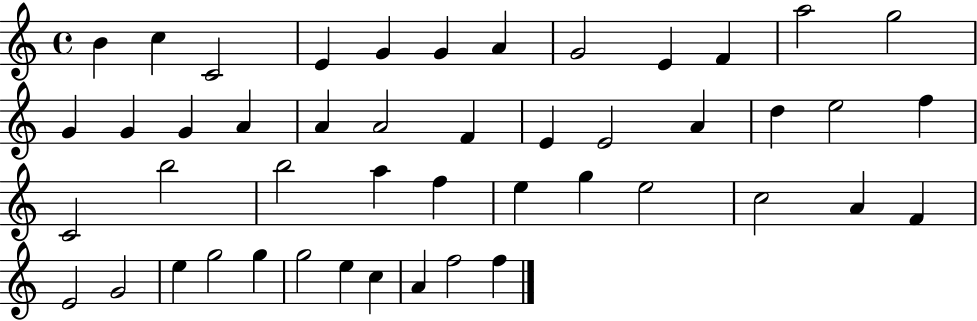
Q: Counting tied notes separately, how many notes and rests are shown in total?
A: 47